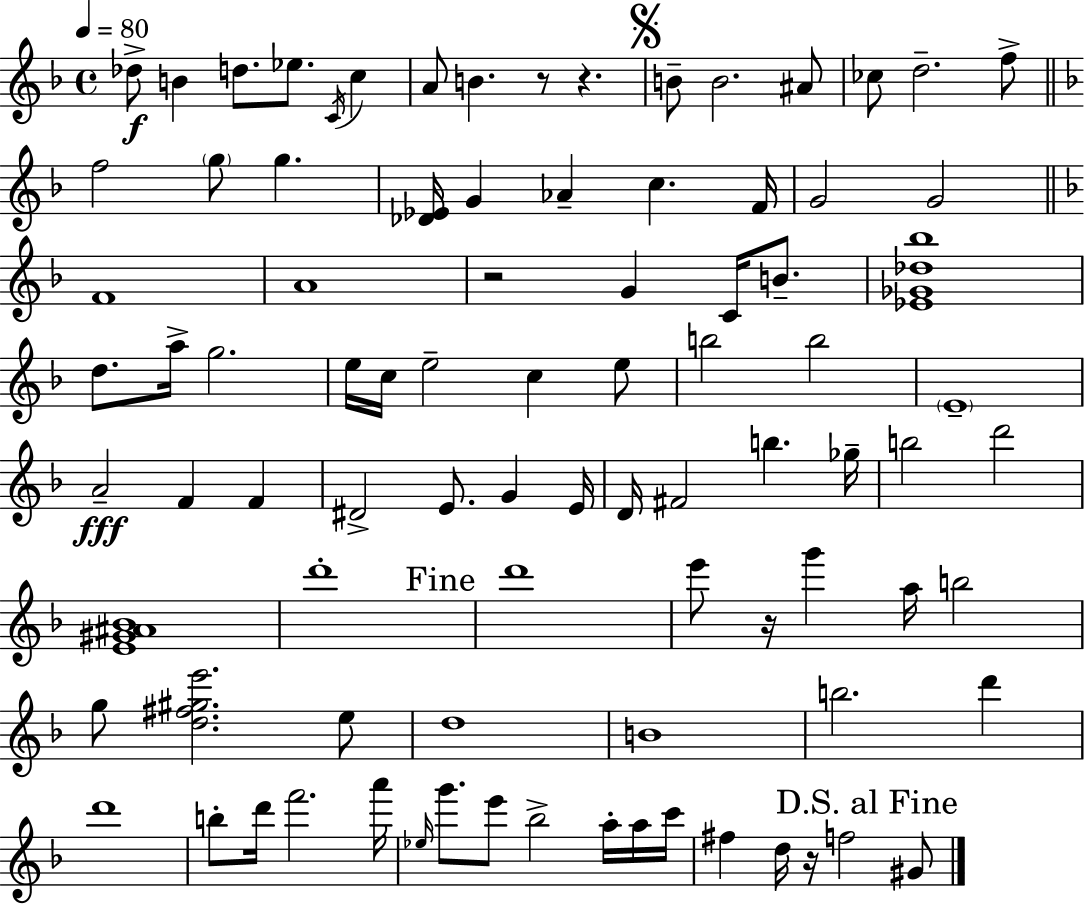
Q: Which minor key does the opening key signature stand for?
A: D minor